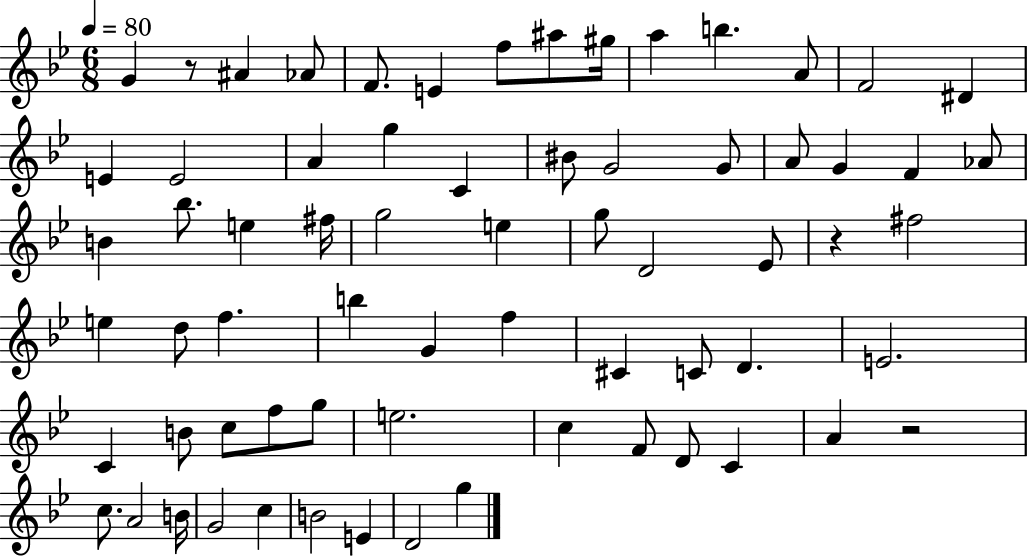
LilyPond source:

{
  \clef treble
  \numericTimeSignature
  \time 6/8
  \key bes \major
  \tempo 4 = 80
  g'4 r8 ais'4 aes'8 | f'8. e'4 f''8 ais''8 gis''16 | a''4 b''4. a'8 | f'2 dis'4 | \break e'4 e'2 | a'4 g''4 c'4 | bis'8 g'2 g'8 | a'8 g'4 f'4 aes'8 | \break b'4 bes''8. e''4 fis''16 | g''2 e''4 | g''8 d'2 ees'8 | r4 fis''2 | \break e''4 d''8 f''4. | b''4 g'4 f''4 | cis'4 c'8 d'4. | e'2. | \break c'4 b'8 c''8 f''8 g''8 | e''2. | c''4 f'8 d'8 c'4 | a'4 r2 | \break c''8. a'2 b'16 | g'2 c''4 | b'2 e'4 | d'2 g''4 | \break \bar "|."
}